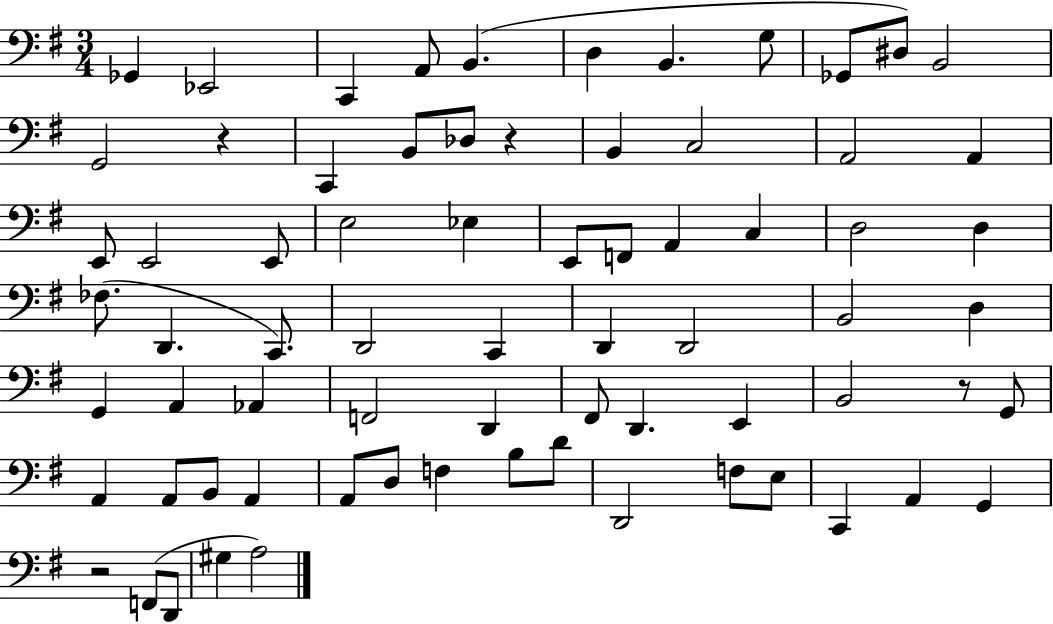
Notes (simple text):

Gb2/q Eb2/h C2/q A2/e B2/q. D3/q B2/q. G3/e Gb2/e D#3/e B2/h G2/h R/q C2/q B2/e Db3/e R/q B2/q C3/h A2/h A2/q E2/e E2/h E2/e E3/h Eb3/q E2/e F2/e A2/q C3/q D3/h D3/q Fb3/e. D2/q. C2/e. D2/h C2/q D2/q D2/h B2/h D3/q G2/q A2/q Ab2/q F2/h D2/q F#2/e D2/q. E2/q B2/h R/e G2/e A2/q A2/e B2/e A2/q A2/e D3/e F3/q B3/e D4/e D2/h F3/e E3/e C2/q A2/q G2/q R/h F2/e D2/e G#3/q A3/h